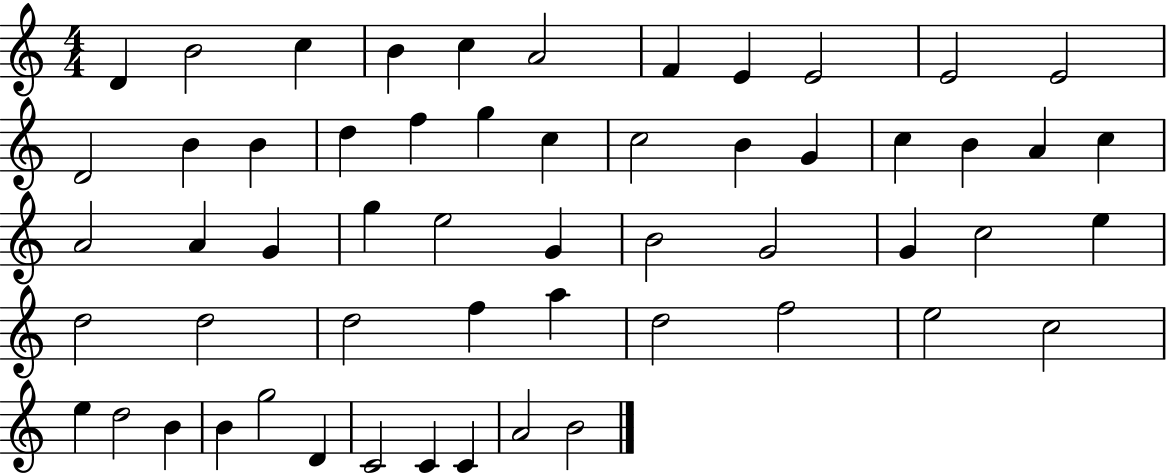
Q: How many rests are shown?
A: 0